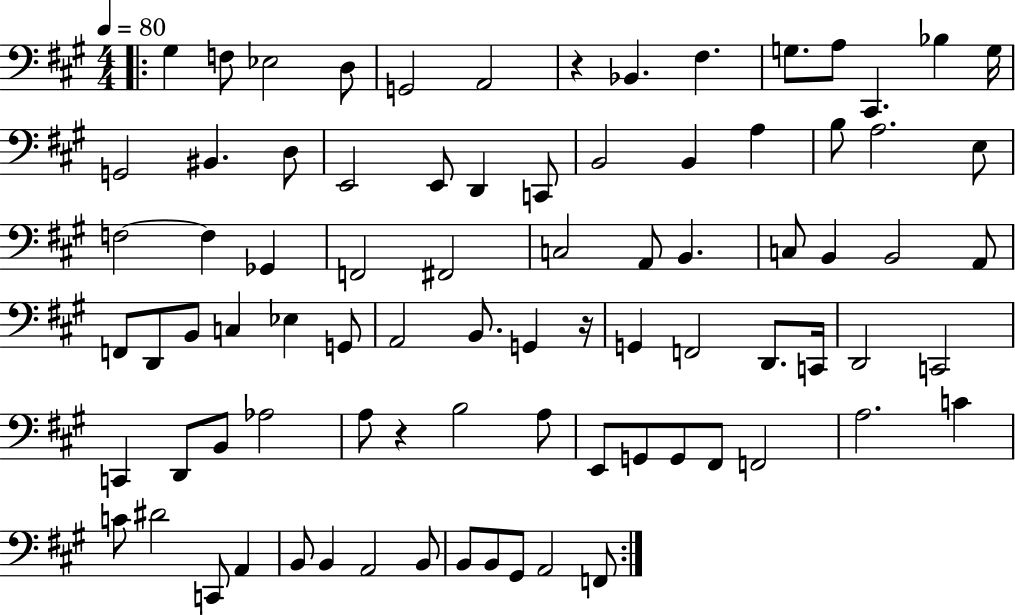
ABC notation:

X:1
T:
M:4/4
L:1/8
Q:1/4=80
K:A clef=bass
|: G,2 =F, _E,4 D, | =G,,4 A,,4 | z2 _B,,3 F,3 | =G,3/2 A, C,,3 _B,2 =G,/2 |
=G,,4 ^B,,3 D, | E,,4 E,, D,,2 =C,, | B,,4 B,,2 A,2 | B, A,6 E, |
=F,4- =F,2 _G,,2 | =F,,4 ^F,,4 | =C,4 A,, B,,3 | =C, B,,2 B,,4 A,, |
=F,, D,, B,, =C,2 _E,2 =G,, | A,,4 B,,3/2 =G,,2 z/2 | =G,,2 =F,,4 D,,3/2 =C,,/2 | D,,4 =C,,4 |
=C,,2 D,, B,, _A,4 | A, z2 B,4 A, | E,, =G,, =G,, F,, =F,,4 | A,6 =C2 |
=C ^D4 =C,, A,,2 | B,, B,,2 A,,4 B,, | B,, B,, G,, A,,4 =F,, :|